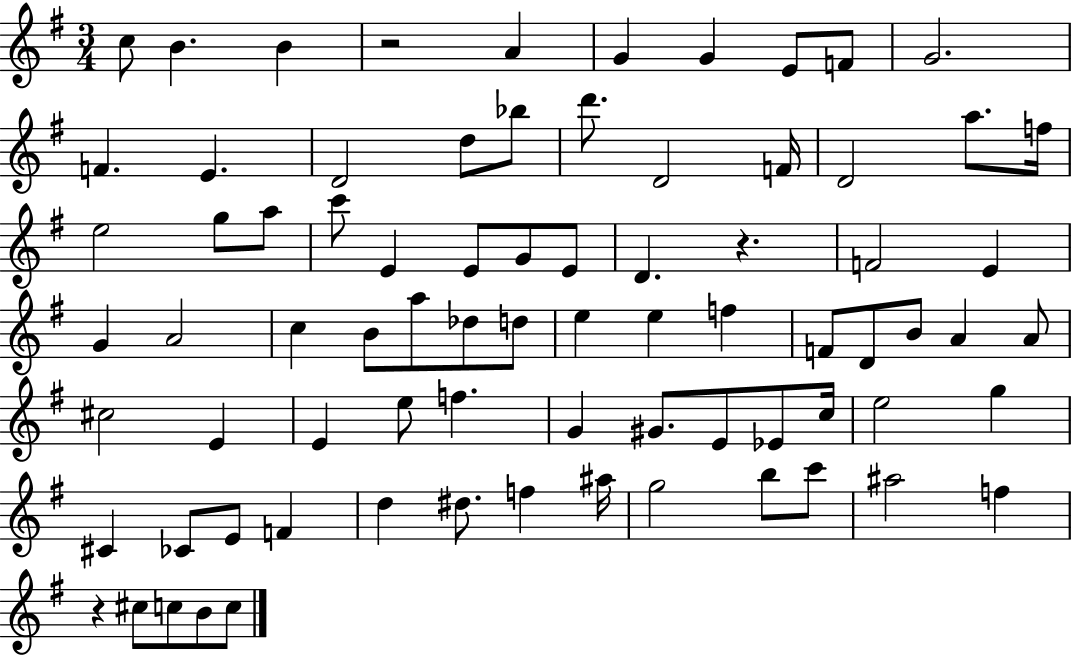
{
  \clef treble
  \numericTimeSignature
  \time 3/4
  \key g \major
  c''8 b'4. b'4 | r2 a'4 | g'4 g'4 e'8 f'8 | g'2. | \break f'4. e'4. | d'2 d''8 bes''8 | d'''8. d'2 f'16 | d'2 a''8. f''16 | \break e''2 g''8 a''8 | c'''8 e'4 e'8 g'8 e'8 | d'4. r4. | f'2 e'4 | \break g'4 a'2 | c''4 b'8 a''8 des''8 d''8 | e''4 e''4 f''4 | f'8 d'8 b'8 a'4 a'8 | \break cis''2 e'4 | e'4 e''8 f''4. | g'4 gis'8. e'8 ees'8 c''16 | e''2 g''4 | \break cis'4 ces'8 e'8 f'4 | d''4 dis''8. f''4 ais''16 | g''2 b''8 c'''8 | ais''2 f''4 | \break r4 cis''8 c''8 b'8 c''8 | \bar "|."
}